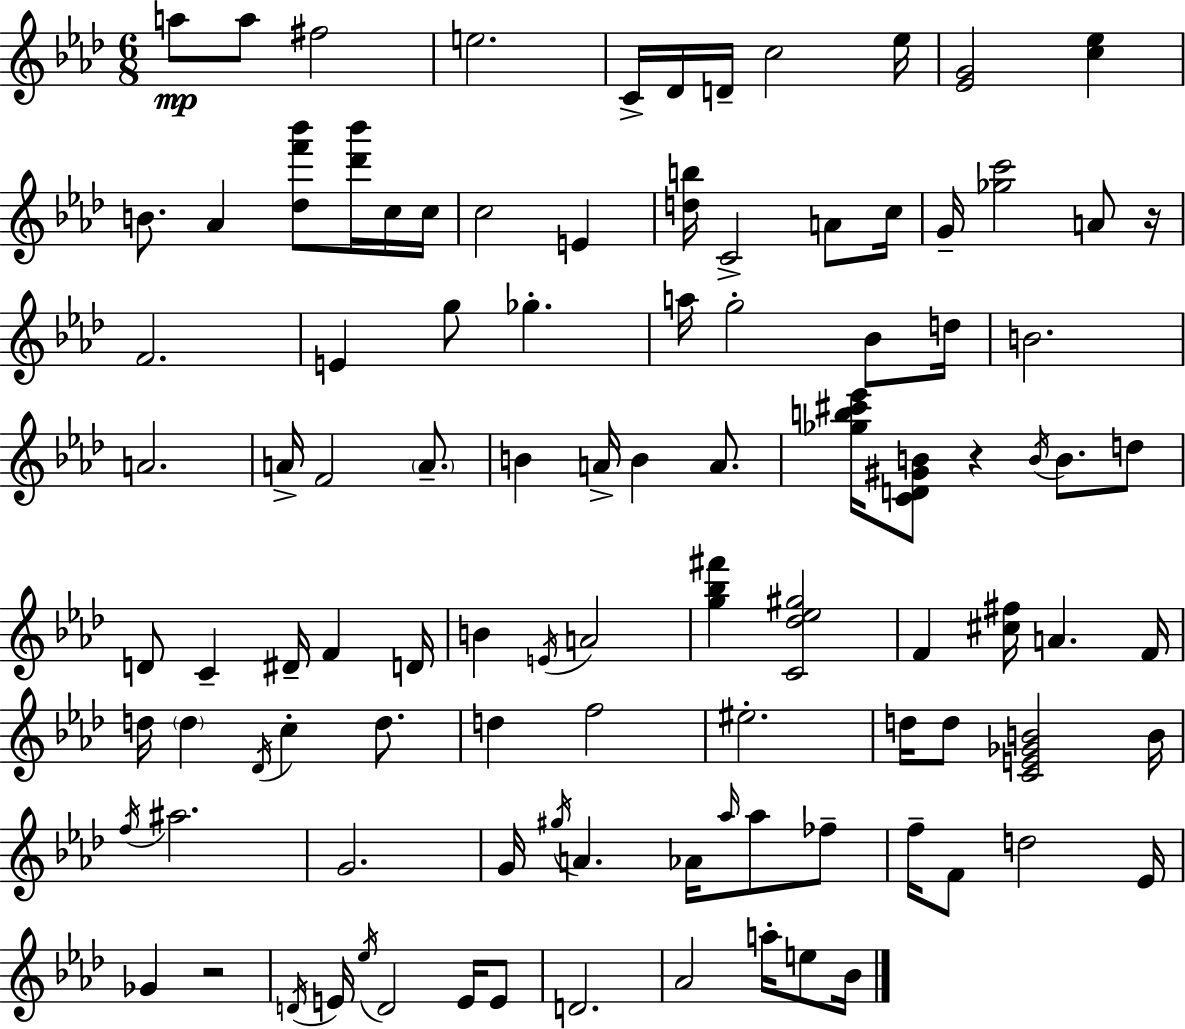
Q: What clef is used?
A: treble